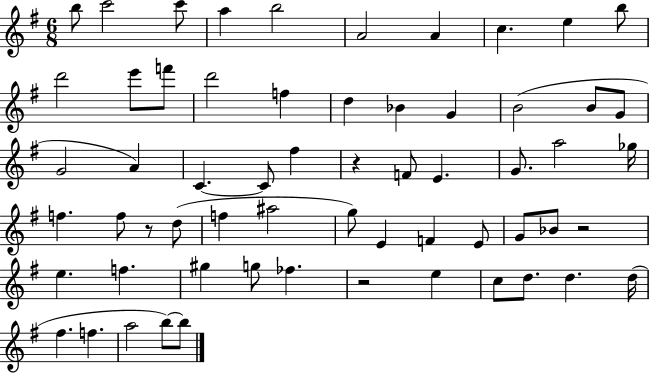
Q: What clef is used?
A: treble